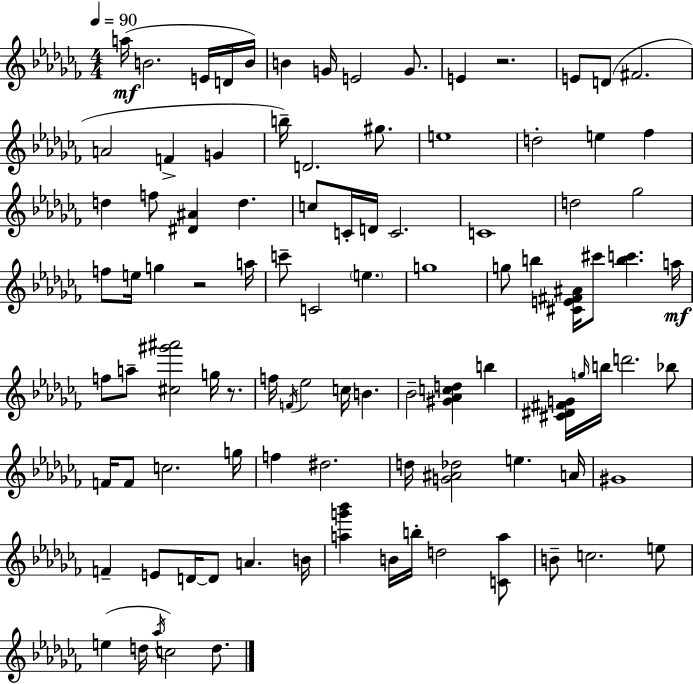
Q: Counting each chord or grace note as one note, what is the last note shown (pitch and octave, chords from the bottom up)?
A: D5